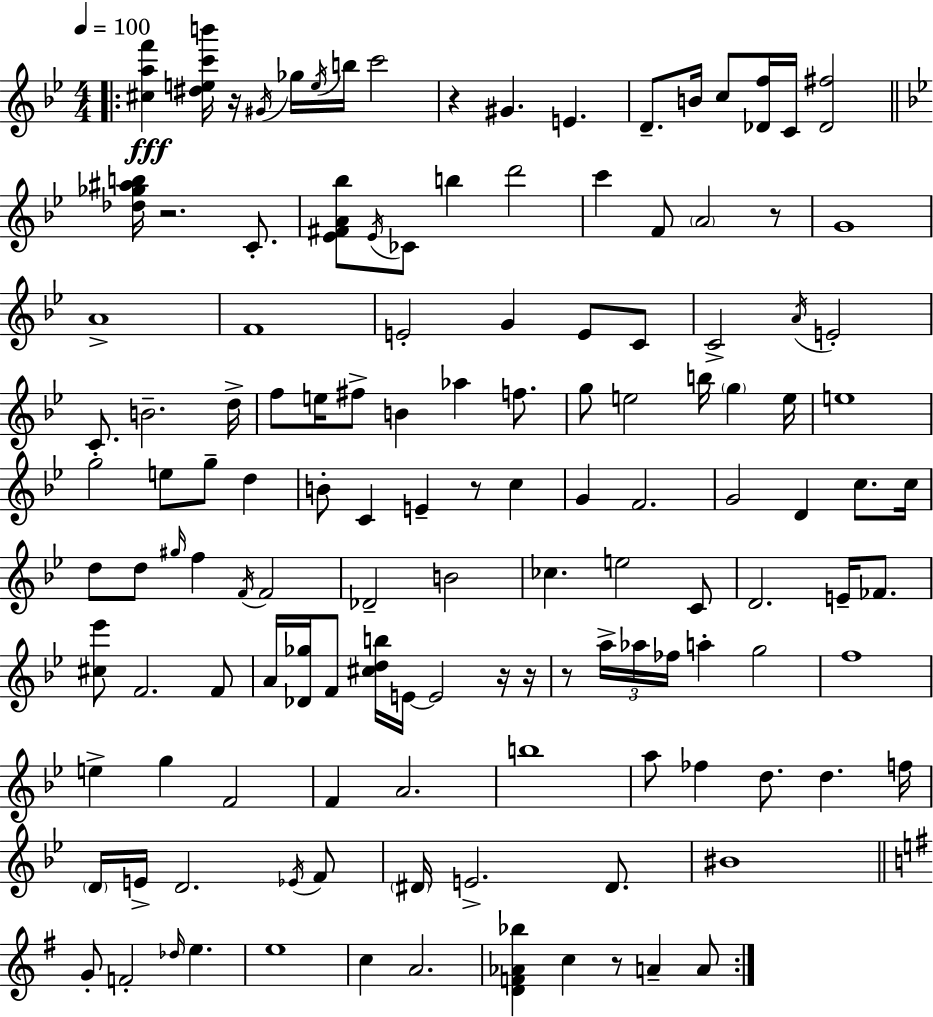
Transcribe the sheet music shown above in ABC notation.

X:1
T:
M:4/4
L:1/8
Q:1/4=100
K:Bb
|: !fff![^caf']2 [^d=e=c'=b']/2 z/2 {/^G/2} _g/2 {/=e/2} =b/2 =c'4 | z2 ^G3 =E3 | !tenuto!D3/2 =B/2 c [_Df]/2 C/2 [_D^f]4 ||
K:Bb
[_d_g^a=b]/2 z6 .C3/2 | [E^FAb] {/E/2} _C =b2 d'4 | c'2 F A4 z | G8 |
!accent!A8 | F8 | .=E4 G2 =E C | !accent!C4 {/A/2} .=E4 |
C3/2 !tenuto!=B6 !accent!d/2 | f =e/2 !accent!^f =B2 _a2 =f3/2 | g =e4 =b/2 g2 =e/2 | =e8 |
.g4 =e !tenuto!g d2 | .=B C2 !tenuto!=E2 z c2 | G2 F6 | G4 D2 c3/2 c/2 |
d d {^g/2} f2 {/F/2} F4 | !tenuto!_D4 =B4 | _c3 =e4 =C | D6 !tenuto!=E/2 _F3/2 |
[^ce'] F6 F | A/2 [_D_g]/2 F [^c=d=b]/2 =E/2- =E4 z/2 z/2 | z (3!accent!a/2 _a/2 _f/2 .=a2 g4 | f8 |
!accent!=e2 g2 F4 | F2 A6 | =b8 | a _f2 d3/2 d3 =f/2 |
D/2 !accent!=E/2 D6 {/_E/2} F | ^D/2 !accent!=E6 ^D3/2 | ^B8 ||
K:G
.G .=F4 {_d/2} e3 | e8 | c2 A6 | [D=F_A_b]2 c2 z !tenuto!=A2 =A :|